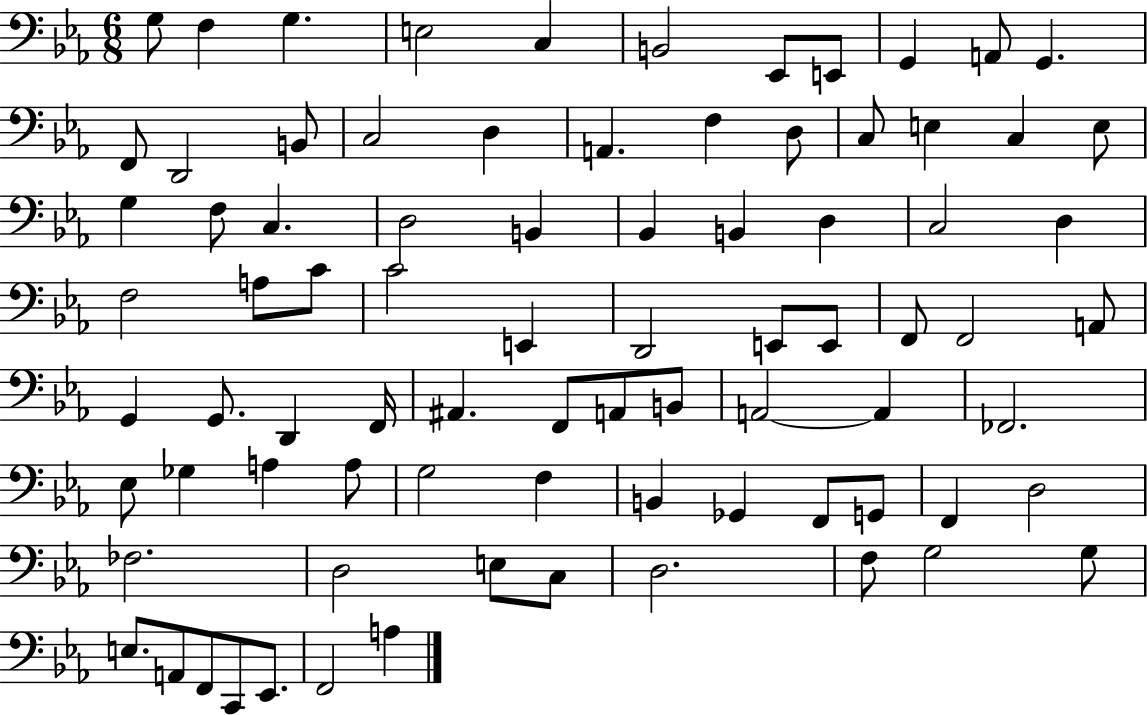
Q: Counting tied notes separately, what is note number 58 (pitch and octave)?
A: A3